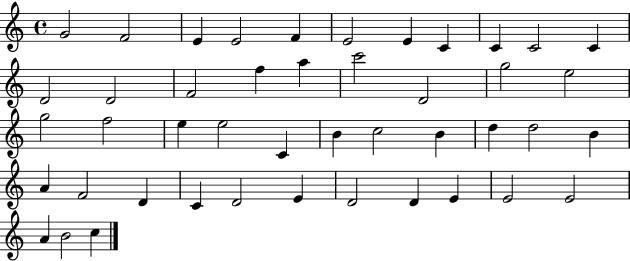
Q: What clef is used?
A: treble